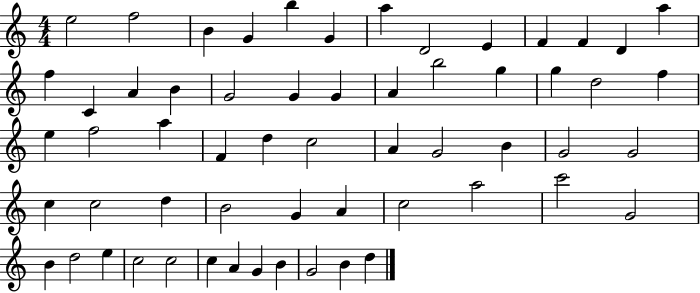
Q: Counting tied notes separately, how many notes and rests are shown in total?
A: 59